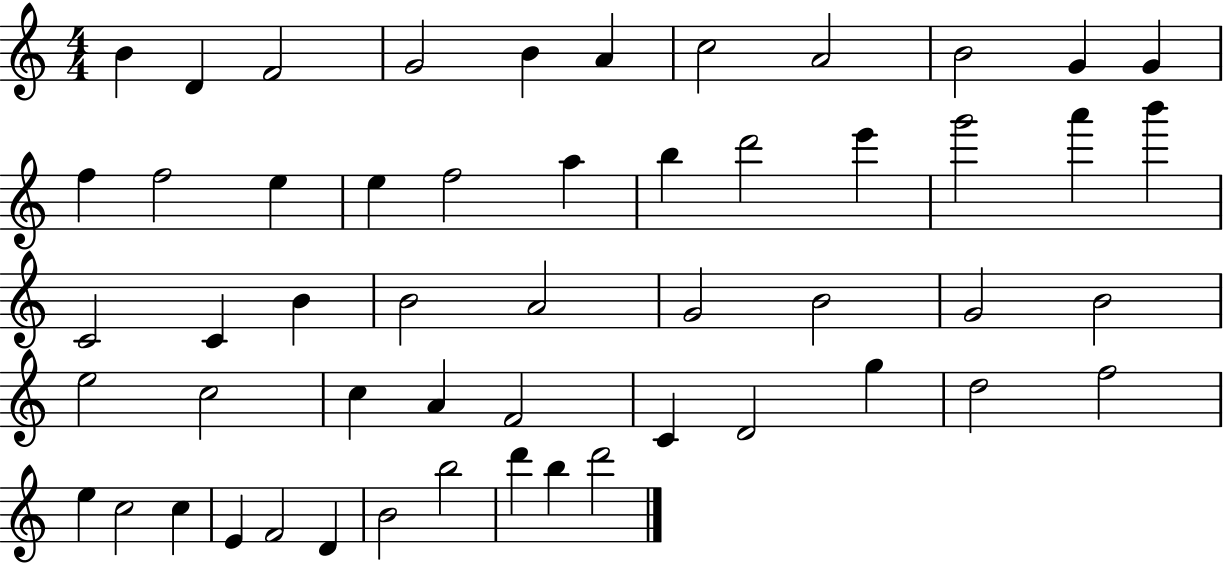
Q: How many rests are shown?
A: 0